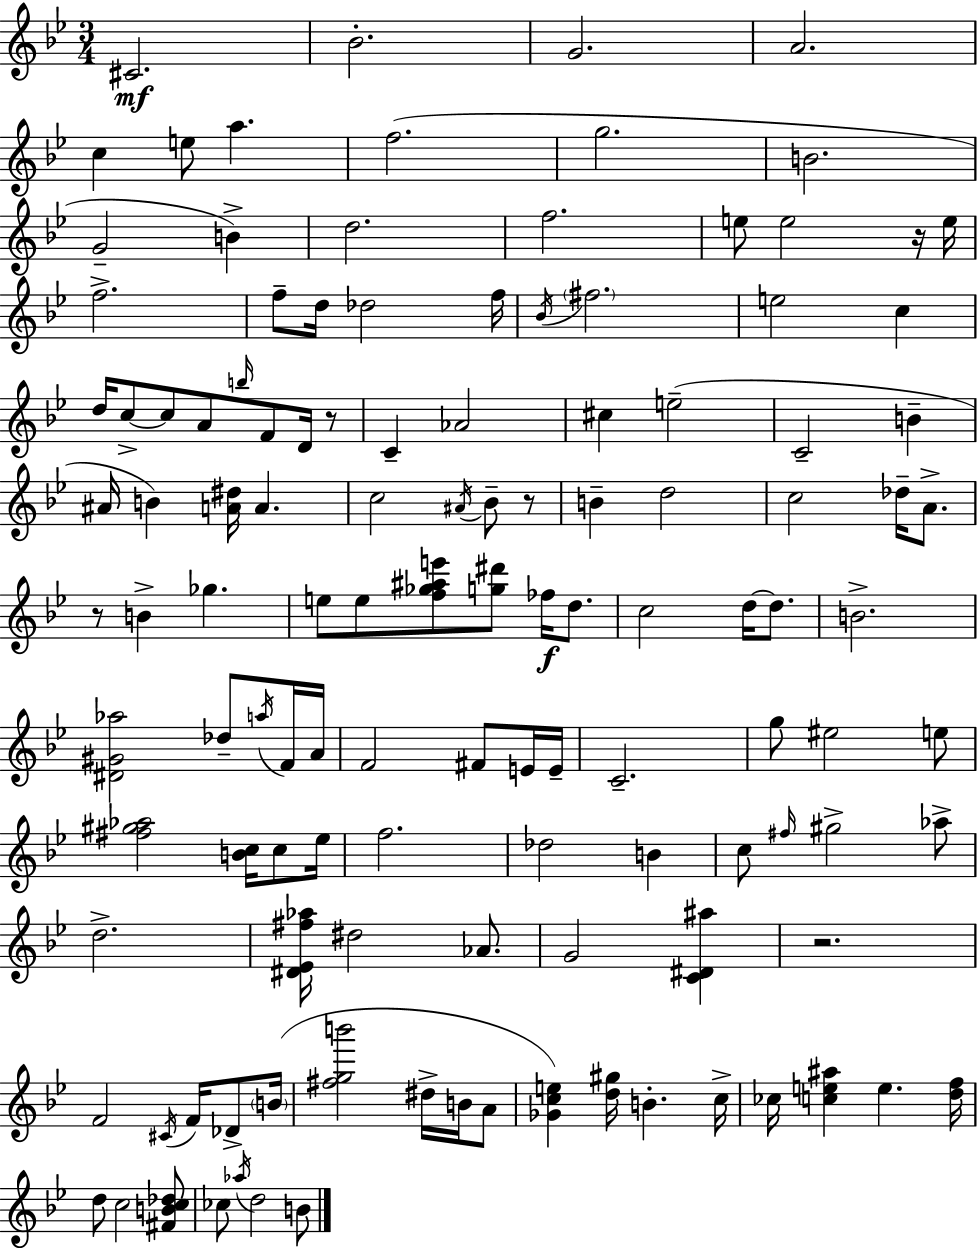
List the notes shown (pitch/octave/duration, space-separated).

C#4/h. Bb4/h. G4/h. A4/h. C5/q E5/e A5/q. F5/h. G5/h. B4/h. G4/h B4/q D5/h. F5/h. E5/e E5/h R/s E5/s F5/h. F5/e D5/s Db5/h F5/s {Bb4/s} F#5/h. E5/h C5/q D5/s C5/e C5/e A4/e {B5/s} F4/e D4/s R/e C4/q Ab4/h C#5/q E5/h C4/h B4/q A#4/s B4/q [A4,D#5]/s A4/q. C5/h {A#4/s} Bb4/e R/e B4/q D5/h C5/h Db5/s A4/e. R/e B4/q Gb5/q. E5/e E5/e [F5,Gb5,A#5,E6]/e [G5,D#6]/e Fb5/s D5/e. C5/h D5/s D5/e. B4/h. [D#4,G#4,Ab5]/h Db5/e {A5/s} F4/s A4/s F4/h F#4/e E4/s E4/s C4/h. G5/e E#5/h E5/e [F#5,G#5,Ab5]/h [B4,C5]/s C5/e Eb5/s F5/h. Db5/h B4/q C5/e {F#5/s} G#5/h Ab5/e D5/h. [D#4,Eb4,F#5,Ab5]/s D#5/h Ab4/e. G4/h [C4,D#4,A#5]/q R/h. F4/h {C#4/s} F4/s Db4/e B4/s [F#5,G5,B6]/h D#5/s B4/s A4/e [Gb4,C5,E5]/q [D5,G#5]/s B4/q. C5/s Cb5/s [C5,E5,A#5]/q E5/q. [D5,F5]/s D5/e C5/h [F#4,B4,C5,Db5]/e Cb5/e {Ab5/s} D5/h B4/e